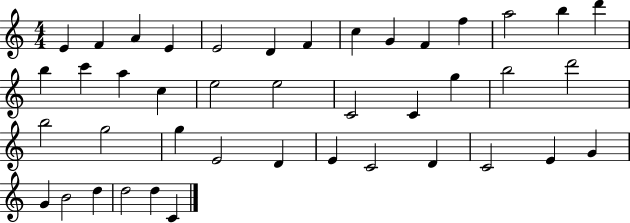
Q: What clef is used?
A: treble